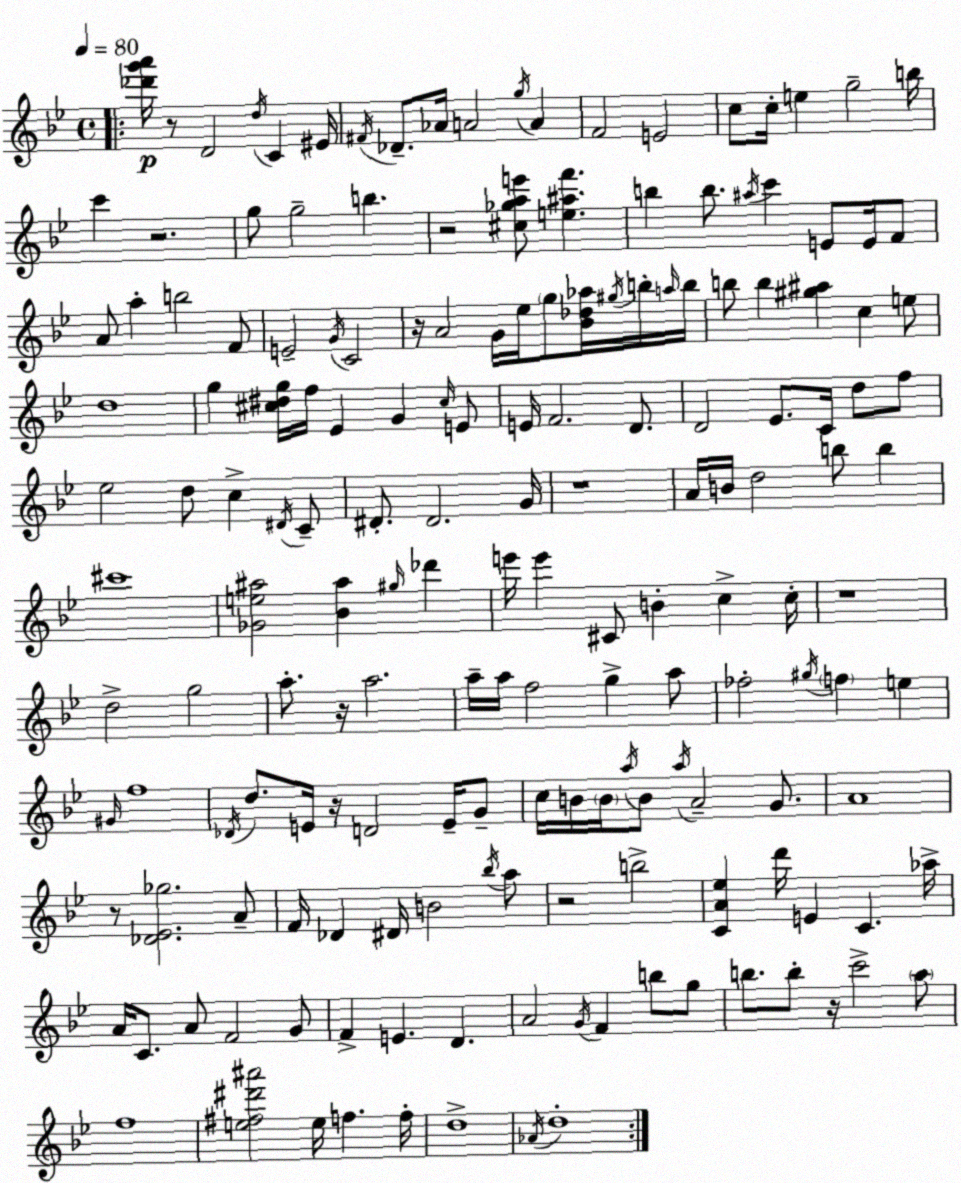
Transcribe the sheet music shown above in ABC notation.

X:1
T:
M:C
L:1/8
Q:1/4=80
K:Bb
|: !p![_d'g'a']/2 z =D4 {/=d/2} C2 ^E/2 | {/^F/2} !tenuto!_D3/2 _A/2 =A4 {/g/2} =A2 | F4 =E4 | c .c/2 =e2 !tenuto!g4 =b/2 |
c'2 z6 | g !tenuto!g4 =b3 | z4 [^c_ga=e'] [=e^af']3 | =b2 =b3/2 {/^a/2} c'2 =E =E/2 F |
A .a2 =b4 F | !tenuto!=E4 {/G/2} C4 | z/2 A4 G/2 e/2 g [B_d_a]/2 {/^g/2} .=b/2 {=a/2} =b/2 | =b =b2 [^g^a]2 c2 =e |
d8 | g2 [^c^dg]/2 f/2 E2 G2 {^c/2} =E | =E/2 F6 D3/2 | D4 E3/2 C/2 d f |
e4 d !accent!c2 {/^D/2} !tenuto!C | .^D3/2 ^D6 G/2 | z8 | A/2 =B/2 d4 =b =b2 |
^c'8 | [_G=e^a]4 [B^a]2 {^g/2} _d'2 | =e'/2 =e'2 ^C .=B2 !accent!=c2 .=c/2 | z8 |
!accent!d4 g4 | .a3/2 z/2 a6 | !tenuto!a/2 a/2 f4 !accent!g2 a | ._f4 {/^g/2} =f2 =e2 |
{^G/2} f8 | {/_D/2} =d3/2 =E/2 z/2 =D4 !tenuto!=E/2 !tenuto!G | c/2 =B/2 =B/2 {/a/2} =B {/a/2} !tenuto!A4 G3/2 | A8 |
z [_DE_g]6 !tenuto!A | F/2 _D2 ^D/2 =B4 {/_b/2} a | z4 !accent!=b4 | [CAe]2 d'/2 =E2 C3 !accent!_a/2 |
A/2 C3/2 A F4 G | !accent!F2 =E3 D3 | A4 {/G/2} F2 =b g | =b3/2 .=b z/2 !accent!c'4 a |
f8 | [=e^f^d'^a']4 =e/2 =f3 .=f/2 | !accent!d8 | {/_A/2} .d8 :|